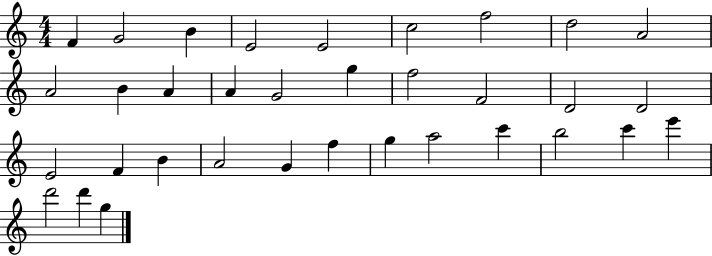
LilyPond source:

{
  \clef treble
  \numericTimeSignature
  \time 4/4
  \key c \major
  f'4 g'2 b'4 | e'2 e'2 | c''2 f''2 | d''2 a'2 | \break a'2 b'4 a'4 | a'4 g'2 g''4 | f''2 f'2 | d'2 d'2 | \break e'2 f'4 b'4 | a'2 g'4 f''4 | g''4 a''2 c'''4 | b''2 c'''4 e'''4 | \break d'''2 d'''4 g''4 | \bar "|."
}